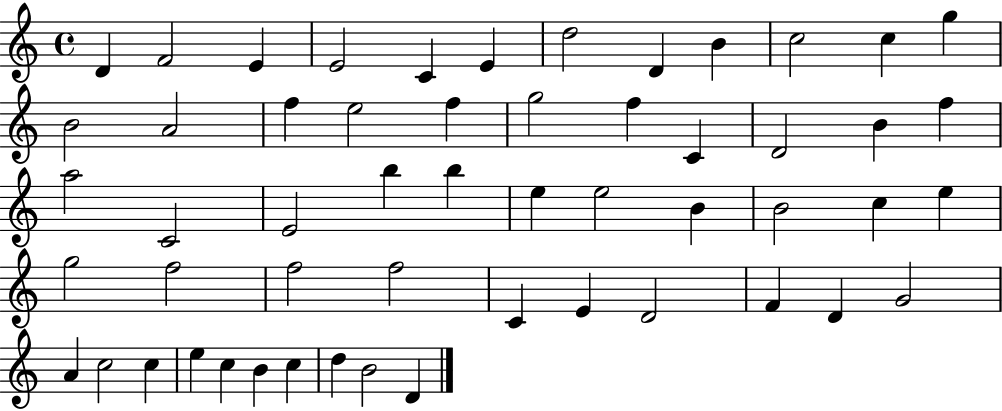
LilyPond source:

{
  \clef treble
  \time 4/4
  \defaultTimeSignature
  \key c \major
  d'4 f'2 e'4 | e'2 c'4 e'4 | d''2 d'4 b'4 | c''2 c''4 g''4 | \break b'2 a'2 | f''4 e''2 f''4 | g''2 f''4 c'4 | d'2 b'4 f''4 | \break a''2 c'2 | e'2 b''4 b''4 | e''4 e''2 b'4 | b'2 c''4 e''4 | \break g''2 f''2 | f''2 f''2 | c'4 e'4 d'2 | f'4 d'4 g'2 | \break a'4 c''2 c''4 | e''4 c''4 b'4 c''4 | d''4 b'2 d'4 | \bar "|."
}